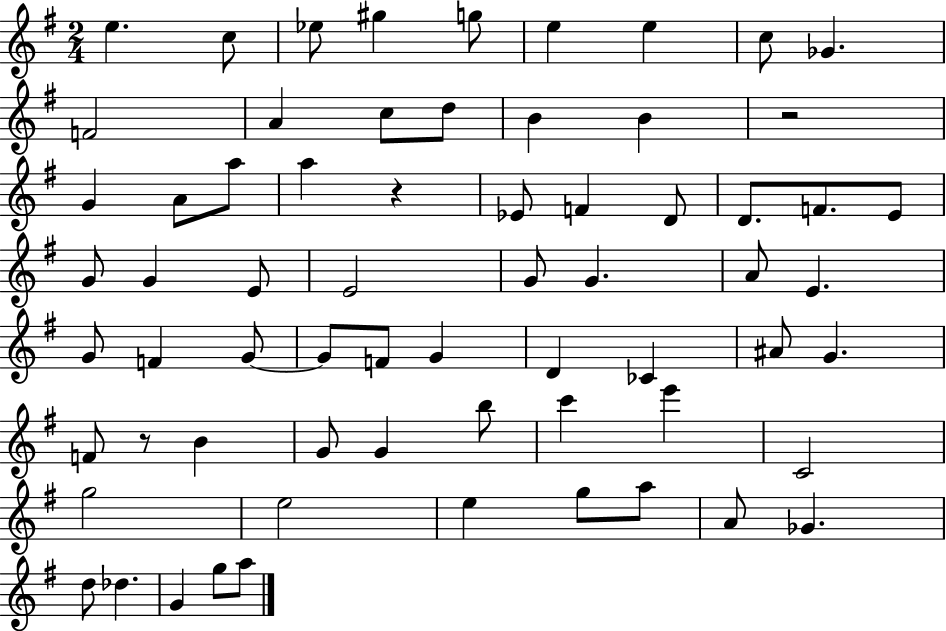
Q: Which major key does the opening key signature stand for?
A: G major